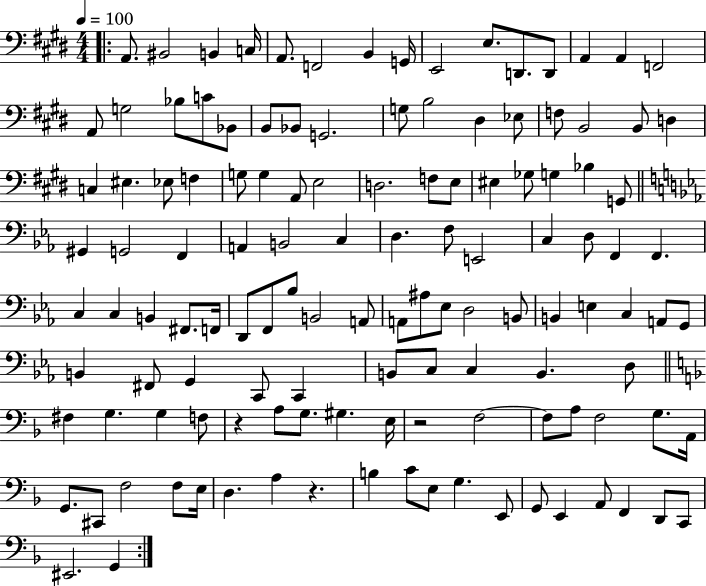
{
  \clef bass
  \numericTimeSignature
  \time 4/4
  \key e \major
  \tempo 4 = 100
  \repeat volta 2 { \bar ".|:" a,8. bis,2 b,4 c16 | a,8. f,2 b,4 g,16 | e,2 e8. d,8. d,8 | a,4 a,4 f,2 | \break a,8 g2 bes8 c'8 bes,8 | b,8 bes,8 g,2. | g8 b2 dis4 ees8 | f8 b,2 b,8 d4 | \break c4 eis4. ees8 f4 | g8 g4 a,8 e2 | d2. f8 e8 | eis4 ges8 g4 bes4 g,8 | \break \bar "||" \break \key ees \major gis,4 g,2 f,4 | a,4 b,2 c4 | d4. f8 e,2 | c4 d8 f,4 f,4. | \break c4 c4 b,4 fis,8. f,16 | d,8 f,8 bes8 b,2 a,8 | a,8 ais8 ees8 d2 b,8 | b,4 e4 c4 a,8 g,8 | \break b,4 fis,8 g,4 c,8 c,4 | b,8 c8 c4 b,4. d8 | \bar "||" \break \key d \minor fis4 g4. g4 f8 | r4 a8 g8. gis4. e16 | r2 f2~ | f8 a8 f2 g8. a,16 | \break g,8. cis,8 f2 f8 e16 | d4. a4 r4. | b4 c'8 e8 g4. e,8 | g,8 e,4 a,8 f,4 d,8 c,8 | \break eis,2. g,4 | }
}